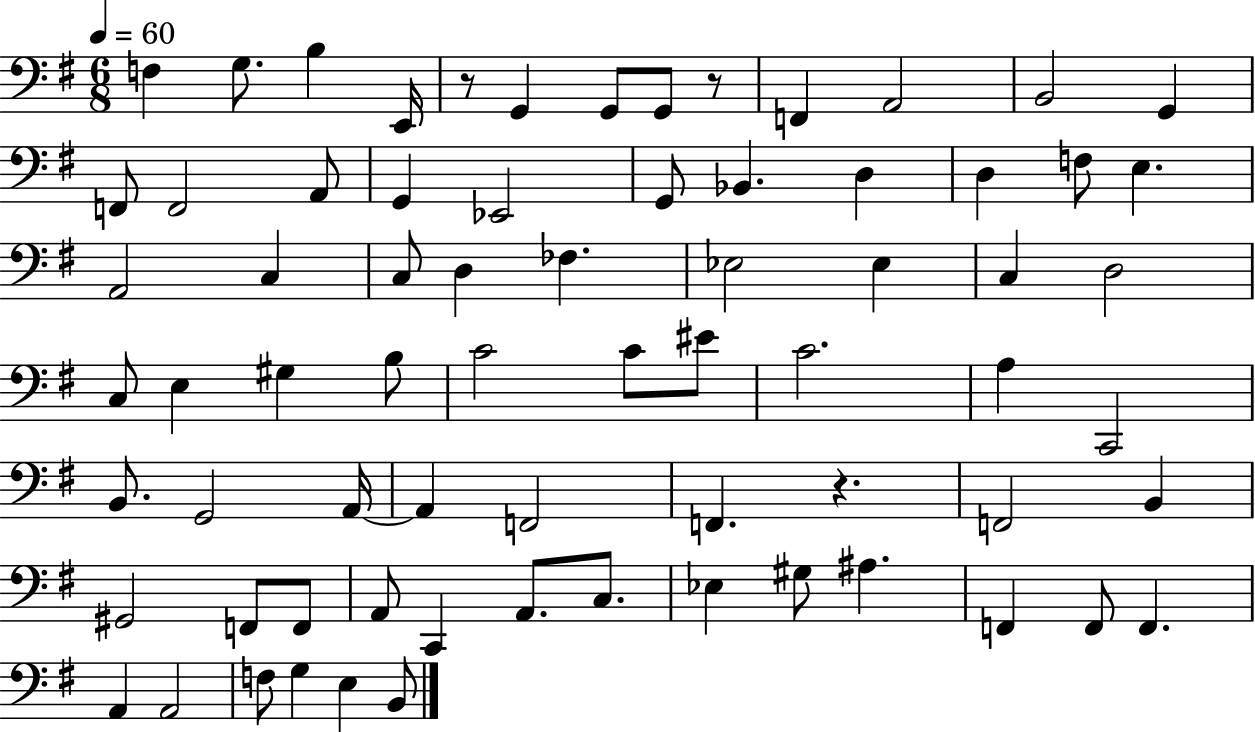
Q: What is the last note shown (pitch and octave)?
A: B2